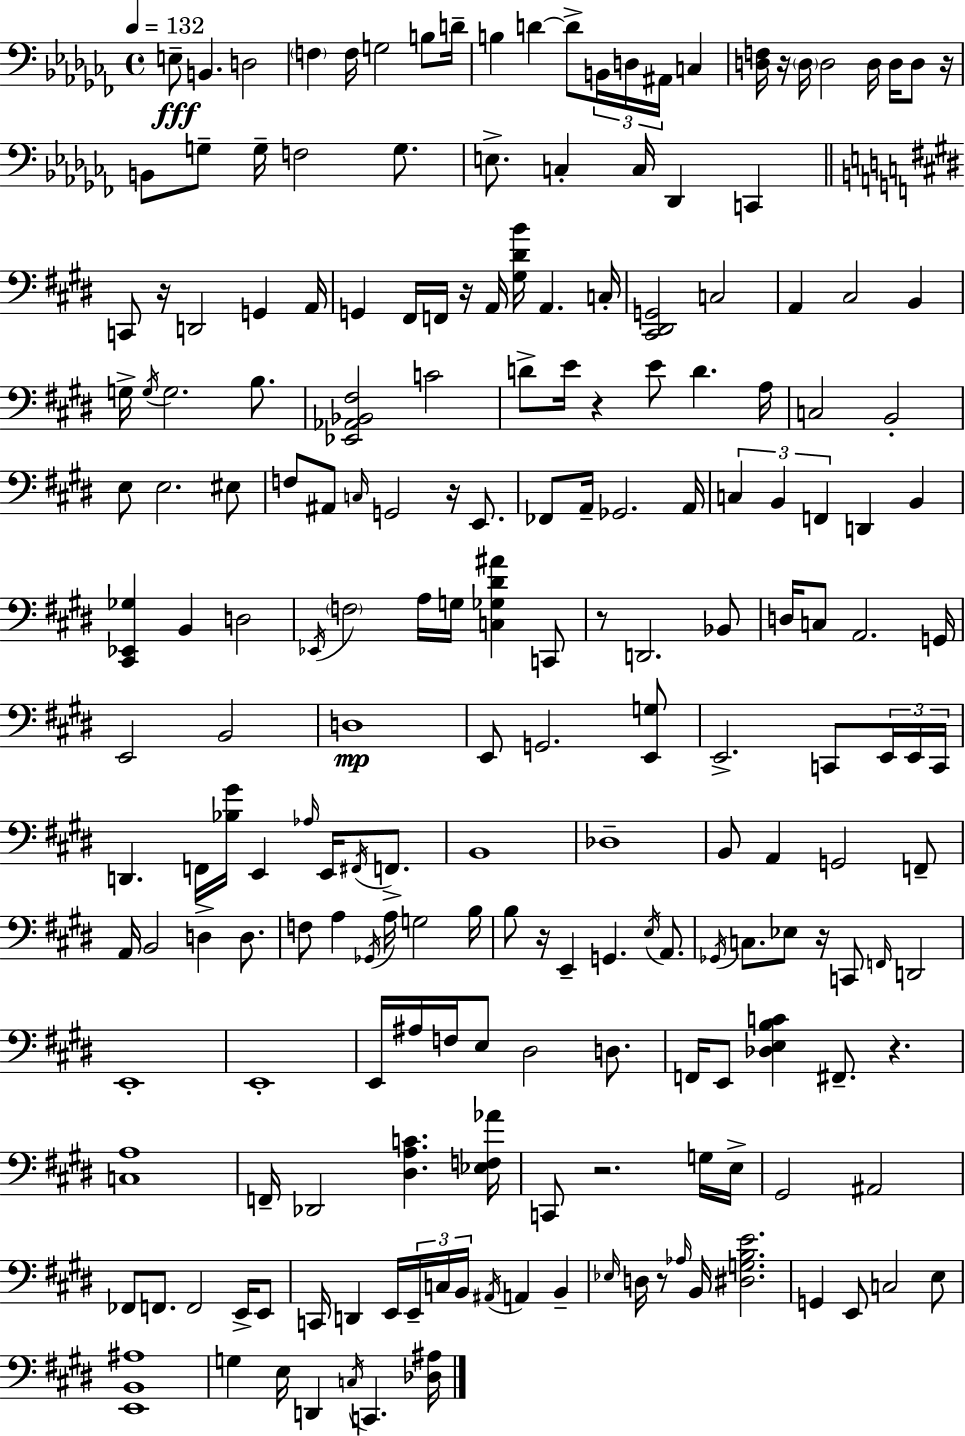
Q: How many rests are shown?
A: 12